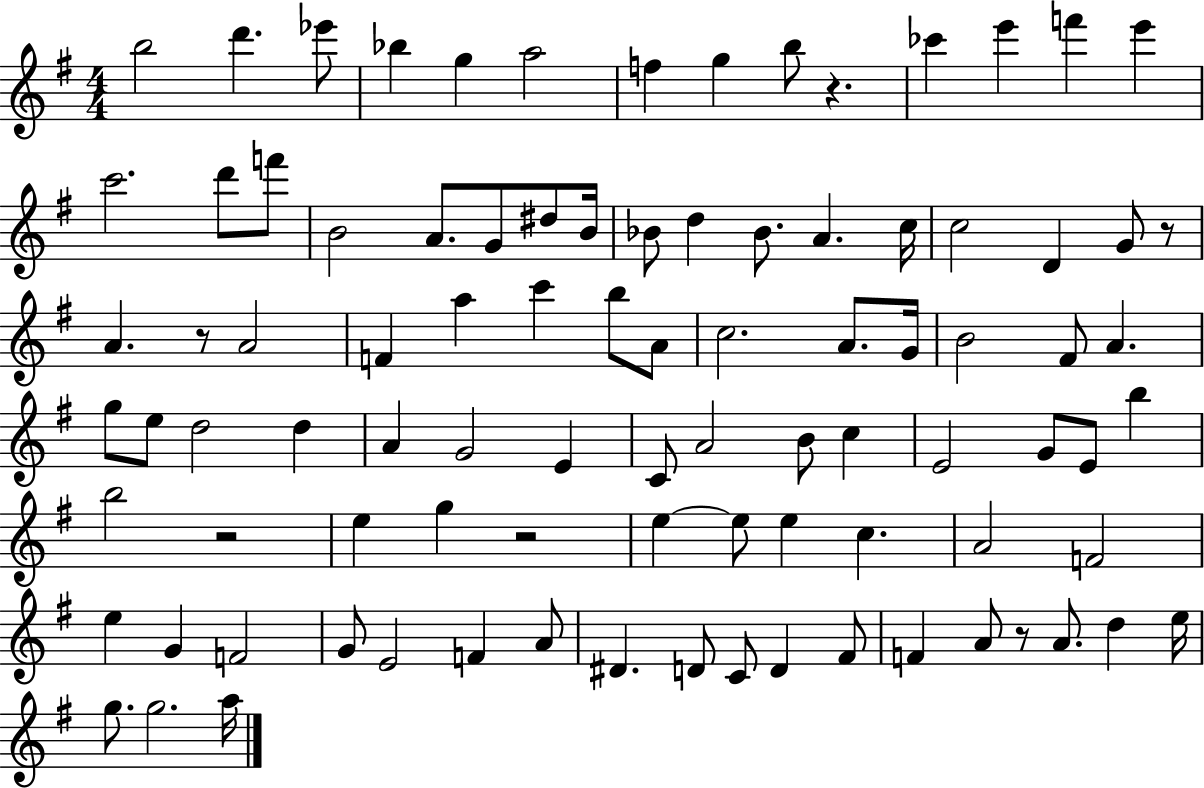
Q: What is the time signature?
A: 4/4